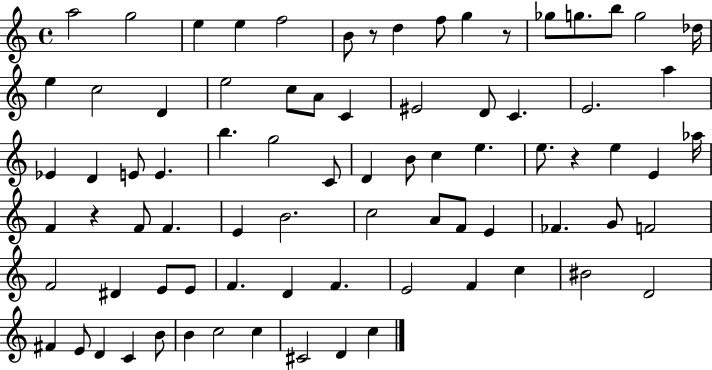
A5/h G5/h E5/q E5/q F5/h B4/e R/e D5/q F5/e G5/q R/e Gb5/e G5/e. B5/e G5/h Db5/s E5/q C5/h D4/q E5/h C5/e A4/e C4/q E#4/h D4/e C4/q. E4/h. A5/q Eb4/q D4/q E4/e E4/q. B5/q. G5/h C4/e D4/q B4/e C5/q E5/q. E5/e. R/q E5/q E4/q Ab5/s F4/q R/q F4/e F4/q. E4/q B4/h. C5/h A4/e F4/e E4/q Fb4/q. G4/e F4/h F4/h D#4/q E4/e E4/e F4/q. D4/q F4/q. E4/h F4/q C5/q B#4/h D4/h F#4/q E4/e D4/q C4/q B4/e B4/q C5/h C5/q C#4/h D4/q C5/q